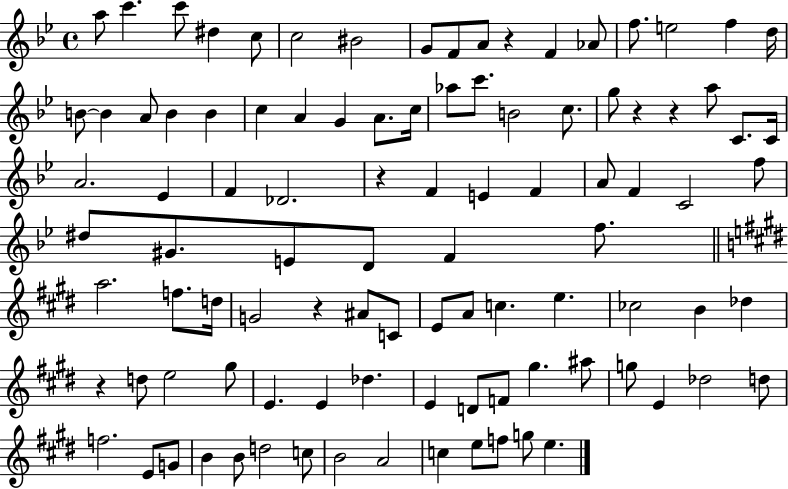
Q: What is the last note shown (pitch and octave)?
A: E5